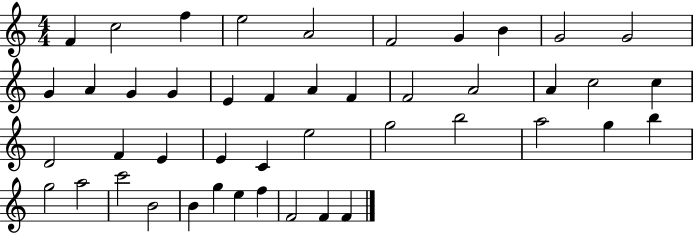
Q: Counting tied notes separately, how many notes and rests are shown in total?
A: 45